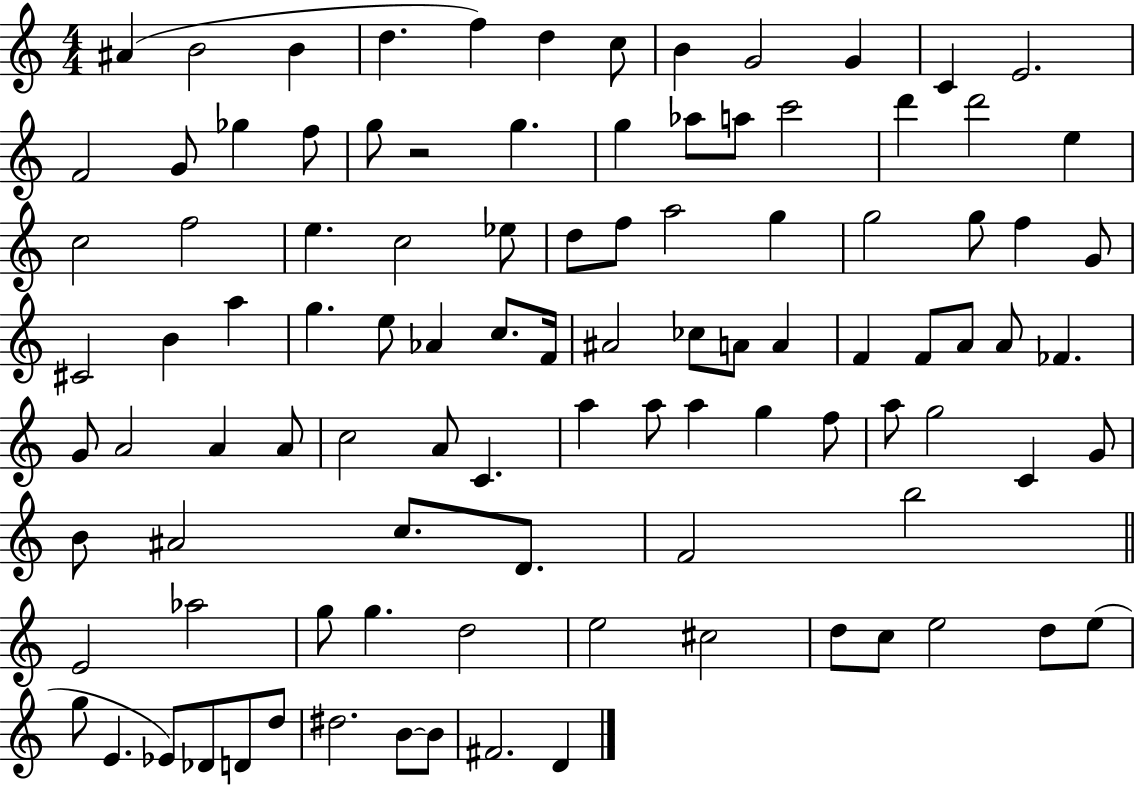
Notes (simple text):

A#4/q B4/h B4/q D5/q. F5/q D5/q C5/e B4/q G4/h G4/q C4/q E4/h. F4/h G4/e Gb5/q F5/e G5/e R/h G5/q. G5/q Ab5/e A5/e C6/h D6/q D6/h E5/q C5/h F5/h E5/q. C5/h Eb5/e D5/e F5/e A5/h G5/q G5/h G5/e F5/q G4/e C#4/h B4/q A5/q G5/q. E5/e Ab4/q C5/e. F4/s A#4/h Cb5/e A4/e A4/q F4/q F4/e A4/e A4/e Fb4/q. G4/e A4/h A4/q A4/e C5/h A4/e C4/q. A5/q A5/e A5/q G5/q F5/e A5/e G5/h C4/q G4/e B4/e A#4/h C5/e. D4/e. F4/h B5/h E4/h Ab5/h G5/e G5/q. D5/h E5/h C#5/h D5/e C5/e E5/h D5/e E5/e G5/e E4/q. Eb4/e Db4/e D4/e D5/e D#5/h. B4/e B4/e F#4/h. D4/q